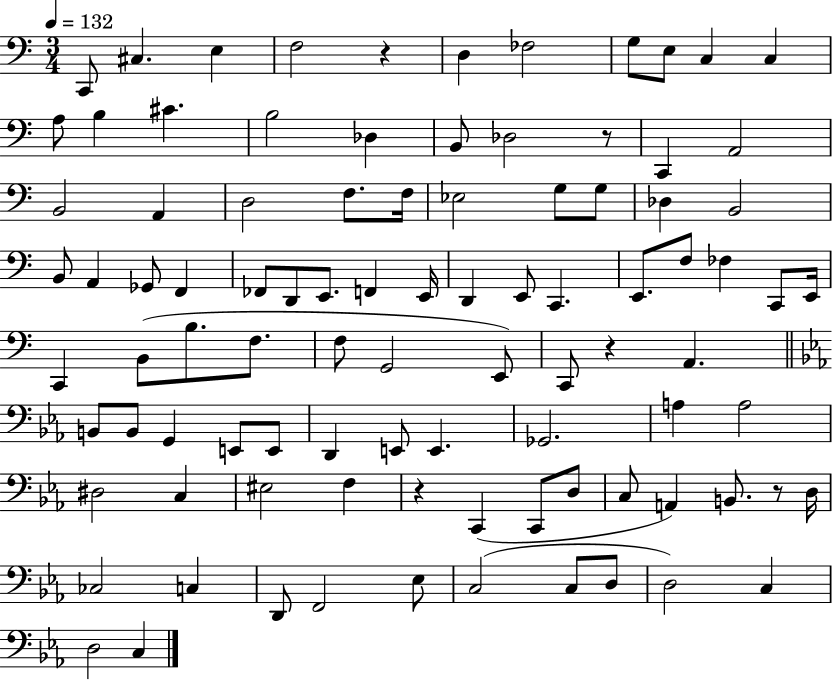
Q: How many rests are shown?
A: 5